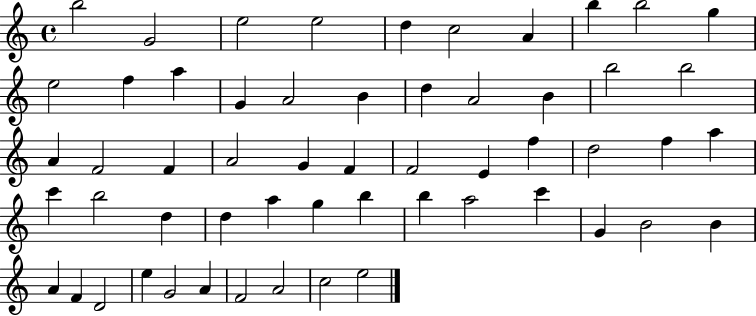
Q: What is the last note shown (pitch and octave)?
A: E5